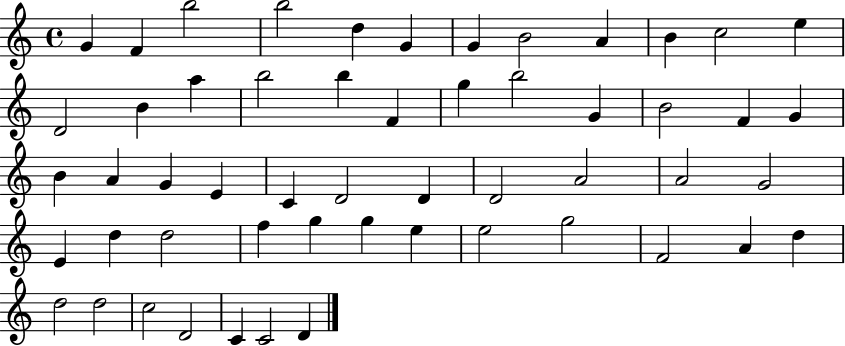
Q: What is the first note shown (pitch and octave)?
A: G4